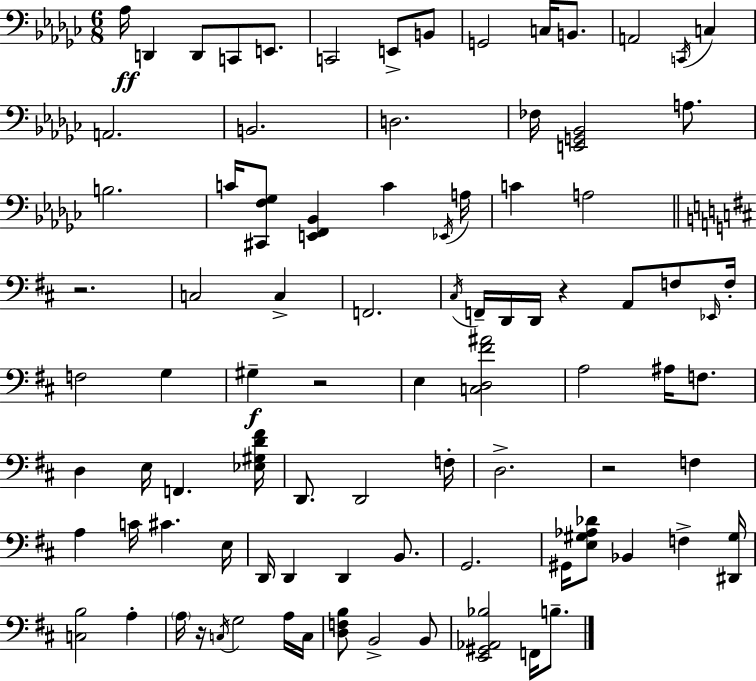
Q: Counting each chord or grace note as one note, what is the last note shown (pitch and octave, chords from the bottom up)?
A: B3